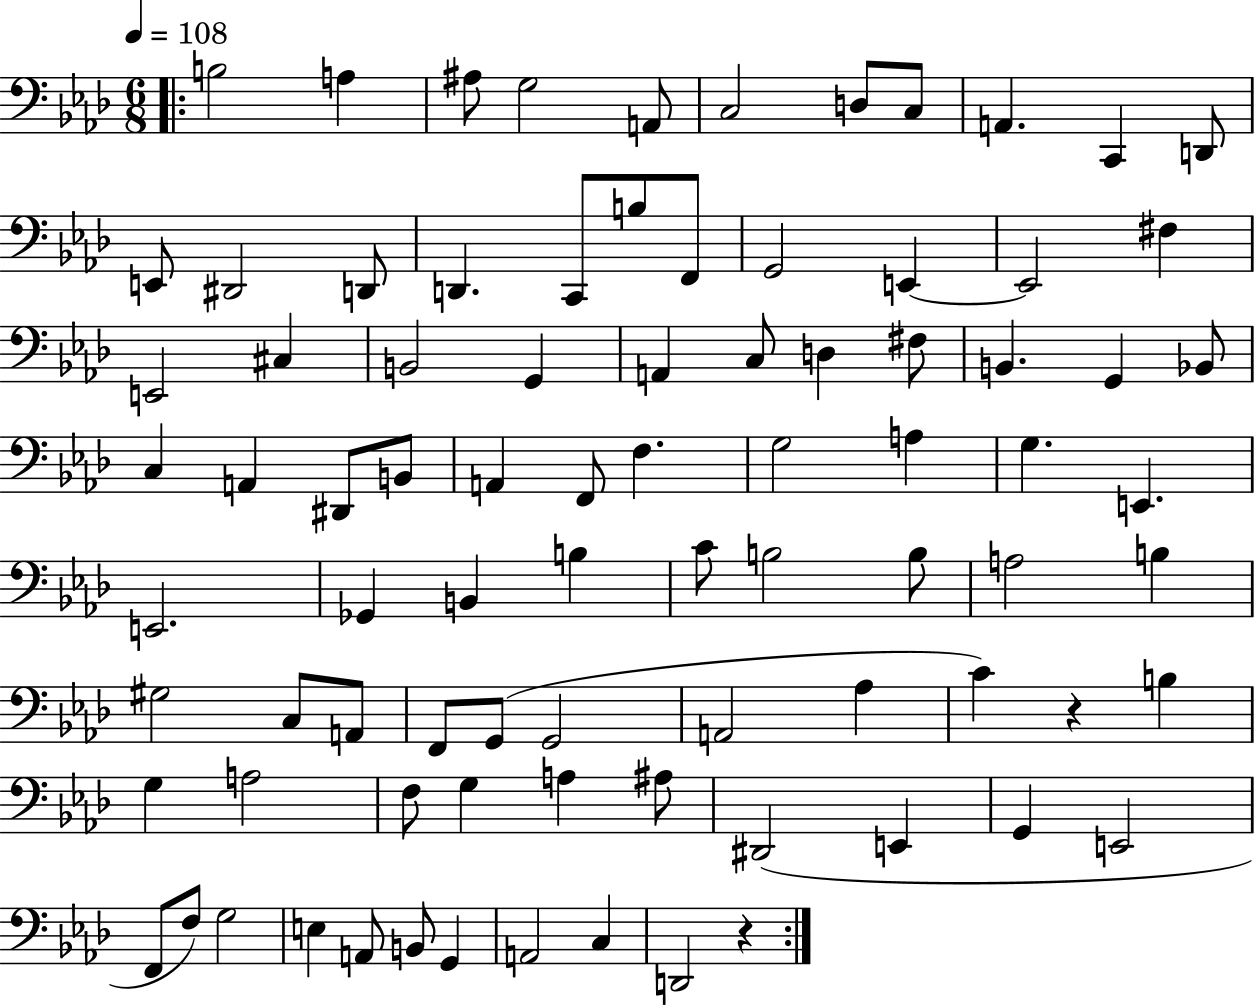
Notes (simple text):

B3/h A3/q A#3/e G3/h A2/e C3/h D3/e C3/e A2/q. C2/q D2/e E2/e D#2/h D2/e D2/q. C2/e B3/e F2/e G2/h E2/q E2/h F#3/q E2/h C#3/q B2/h G2/q A2/q C3/e D3/q F#3/e B2/q. G2/q Bb2/e C3/q A2/q D#2/e B2/e A2/q F2/e F3/q. G3/h A3/q G3/q. E2/q. E2/h. Gb2/q B2/q B3/q C4/e B3/h B3/e A3/h B3/q G#3/h C3/e A2/e F2/e G2/e G2/h A2/h Ab3/q C4/q R/q B3/q G3/q A3/h F3/e G3/q A3/q A#3/e D#2/h E2/q G2/q E2/h F2/e F3/e G3/h E3/q A2/e B2/e G2/q A2/h C3/q D2/h R/q